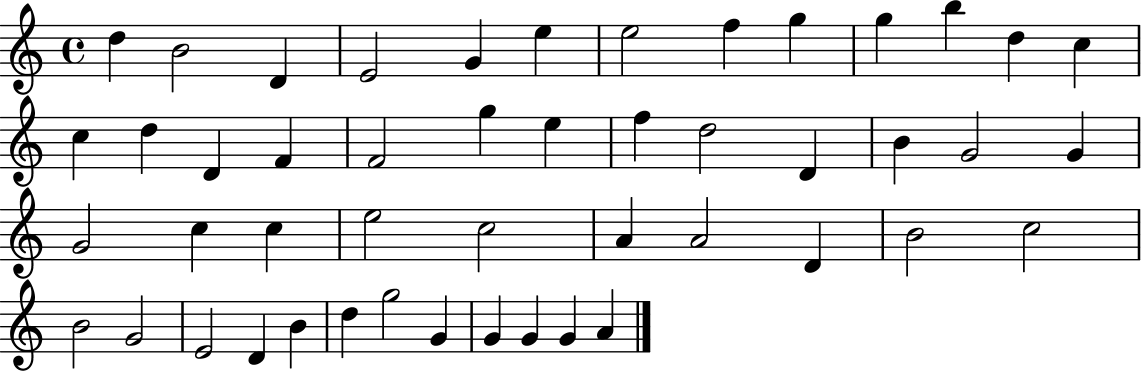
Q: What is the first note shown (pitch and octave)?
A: D5